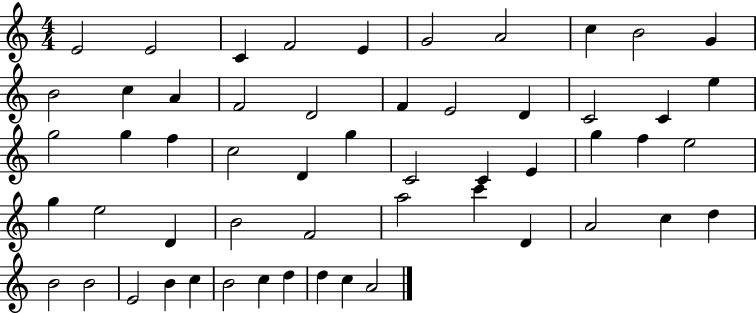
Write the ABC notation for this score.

X:1
T:
M:4/4
L:1/8
K:C
E4 E4 | C2 F4 E2 | G4 A4 | c2 B4 G2 |
B4 c2 A2 | F4 D4 | F2 E4 D2 | C4 C2 e2 |
g4 g2 f2 | c4 D2 g2 | C4 C2 E2 | g2 f2 e4 |
g2 e4 D2 | B4 F4 | a4 c'2 D2 | A4 c2 d2 |
B4 B4 | E4 B2 c2 | B4 c2 d2 | d2 c2 A4 |]